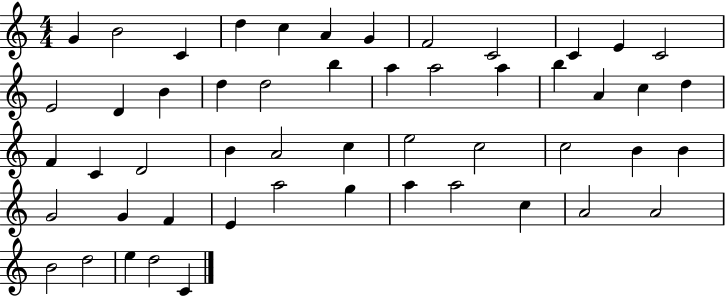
G4/q B4/h C4/q D5/q C5/q A4/q G4/q F4/h C4/h C4/q E4/q C4/h E4/h D4/q B4/q D5/q D5/h B5/q A5/q A5/h A5/q B5/q A4/q C5/q D5/q F4/q C4/q D4/h B4/q A4/h C5/q E5/h C5/h C5/h B4/q B4/q G4/h G4/q F4/q E4/q A5/h G5/q A5/q A5/h C5/q A4/h A4/h B4/h D5/h E5/q D5/h C4/q